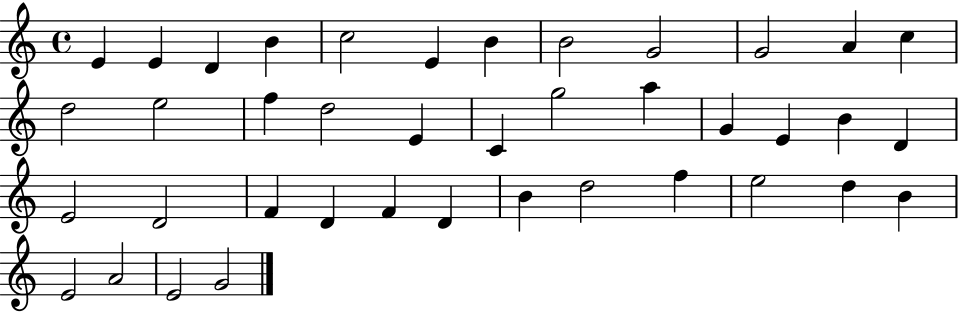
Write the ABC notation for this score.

X:1
T:
M:C
L:1/8
K:C
E2 E2 D2 B2 | c4 E2 B2 | B4 G4 | G4 A2 c2 |
d4 e4 | f2 d4 E2 | C2 g4 a2 | G2 E2 B2 D2 |
E4 D4 | F2 D2 F2 D2 | B2 d4 f2 | e4 d2 B2 |
E4 A4 | E4 G4 |]